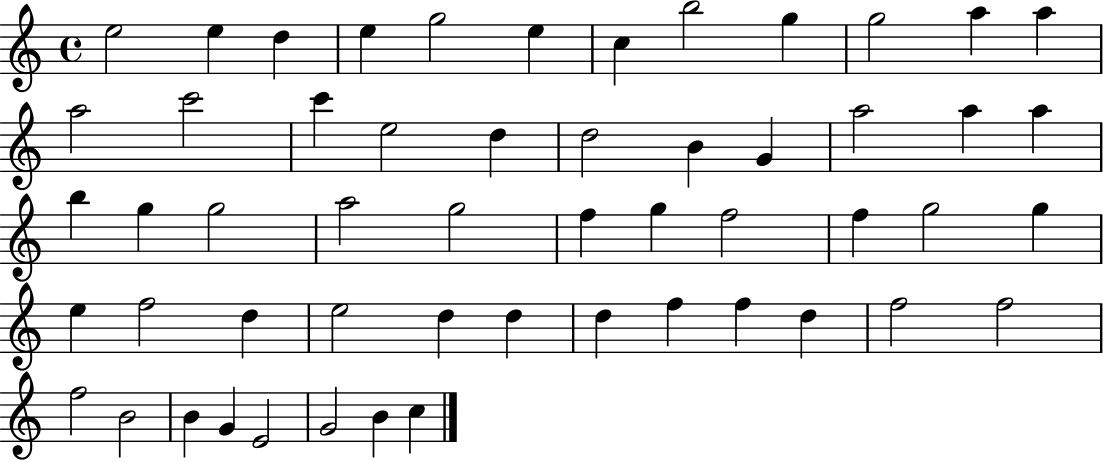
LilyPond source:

{
  \clef treble
  \time 4/4
  \defaultTimeSignature
  \key c \major
  e''2 e''4 d''4 | e''4 g''2 e''4 | c''4 b''2 g''4 | g''2 a''4 a''4 | \break a''2 c'''2 | c'''4 e''2 d''4 | d''2 b'4 g'4 | a''2 a''4 a''4 | \break b''4 g''4 g''2 | a''2 g''2 | f''4 g''4 f''2 | f''4 g''2 g''4 | \break e''4 f''2 d''4 | e''2 d''4 d''4 | d''4 f''4 f''4 d''4 | f''2 f''2 | \break f''2 b'2 | b'4 g'4 e'2 | g'2 b'4 c''4 | \bar "|."
}